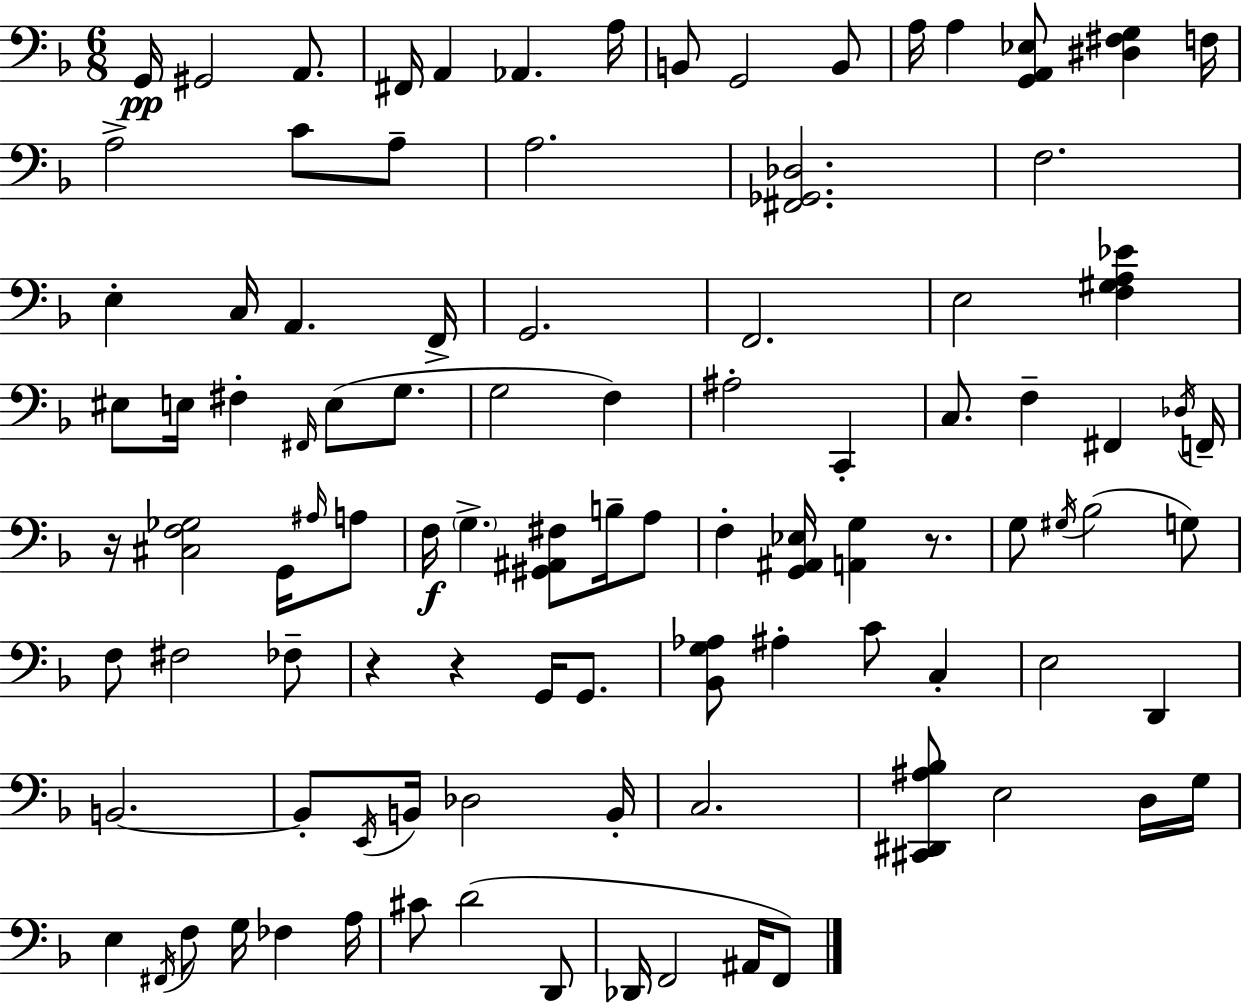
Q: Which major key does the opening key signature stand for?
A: F major